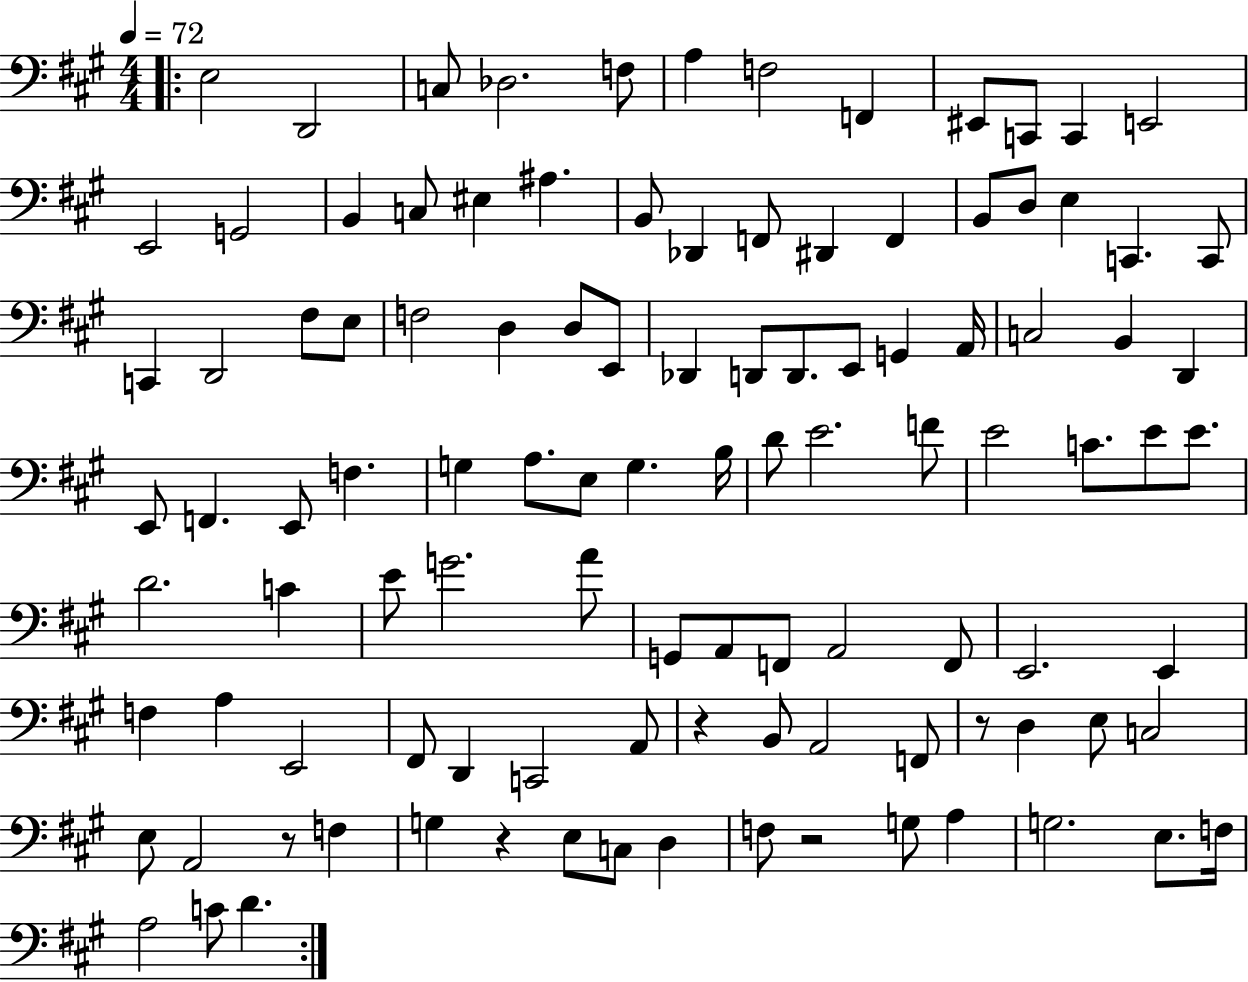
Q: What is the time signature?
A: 4/4